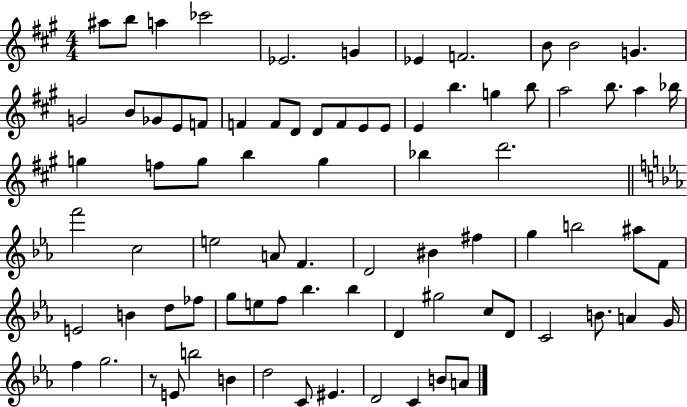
X:1
T:
M:4/4
L:1/8
K:A
^a b =a2 _c'4 | _E6 =G2 | _E2 =F6 | B B4 =G3 |
=G4 B _G E =F | =F2 =F D D =F E E | E2 b3 =g2 b | a4 b3/2 a2 _b/2 |
=g2 =f =g b2 =g2 | _b2 d'6 ||
K:Cm
f'4 c4 | =e4 =A F3 | D4 ^B2 ^f2 | g2 =b4 ^a F |
=E4 =B2 d _f | g =e f b3 b2 | D2 ^g4 c D | C4 =B3/2 =A2 G/2 |
f2 g6 | z =E =b4 =B2 | d4 C ^E3 | D4 C2 =B =A |]